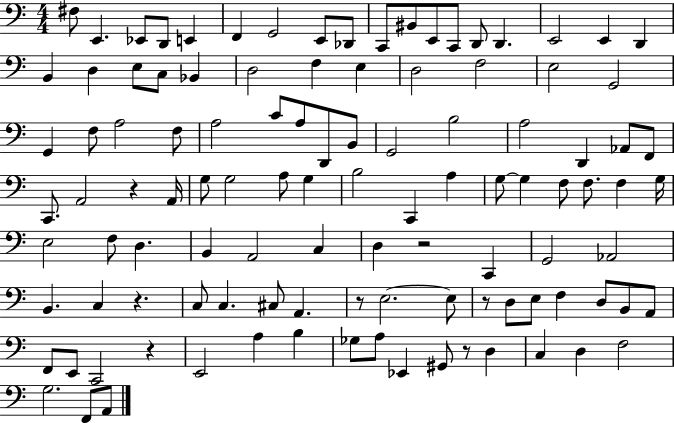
{
  \clef bass
  \numericTimeSignature
  \time 4/4
  \key c \major
  fis8 e,4. ees,8 d,8 e,4 | f,4 g,2 e,8 des,8 | c,8 bis,8 e,8 c,8 d,8 d,4. | e,2 e,4 d,4 | \break b,4 d4 e8 c8 bes,4 | d2 f4 e4 | d2 f2 | e2 g,2 | \break g,4 f8 a2 f8 | a2 c'8 a8 d,8 b,8 | g,2 b2 | a2 d,4 aes,8 f,8 | \break c,8. a,2 r4 a,16 | g8 g2 a8 g4 | b2 c,4 a4 | g8~ g4 f8 f8. f4 g16 | \break e2 f8 d4. | b,4 a,2 c4 | d4 r2 c,4 | g,2 aes,2 | \break b,4. c4 r4. | c8 c4. cis8 a,4. | r8 e2.~ e8 | r8 d8 e8 f4 d8 b,8 a,8 | \break f,8 e,8 c,2 r4 | e,2 a4 b4 | ges8 a8 ees,4 gis,8 r8 d4 | c4 d4 f2 | \break g2. f,8 a,8 | \bar "|."
}